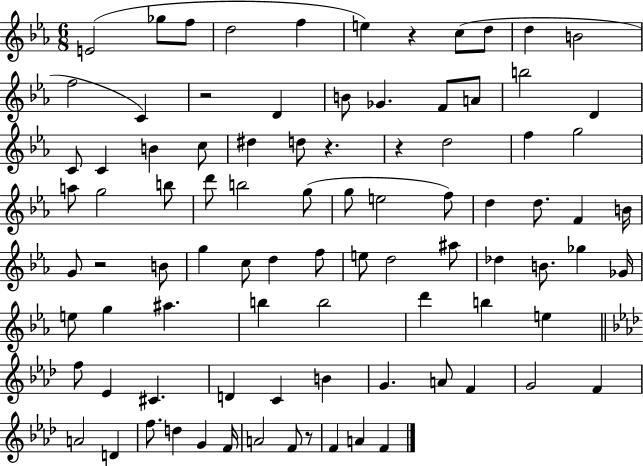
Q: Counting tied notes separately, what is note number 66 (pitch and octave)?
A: D4